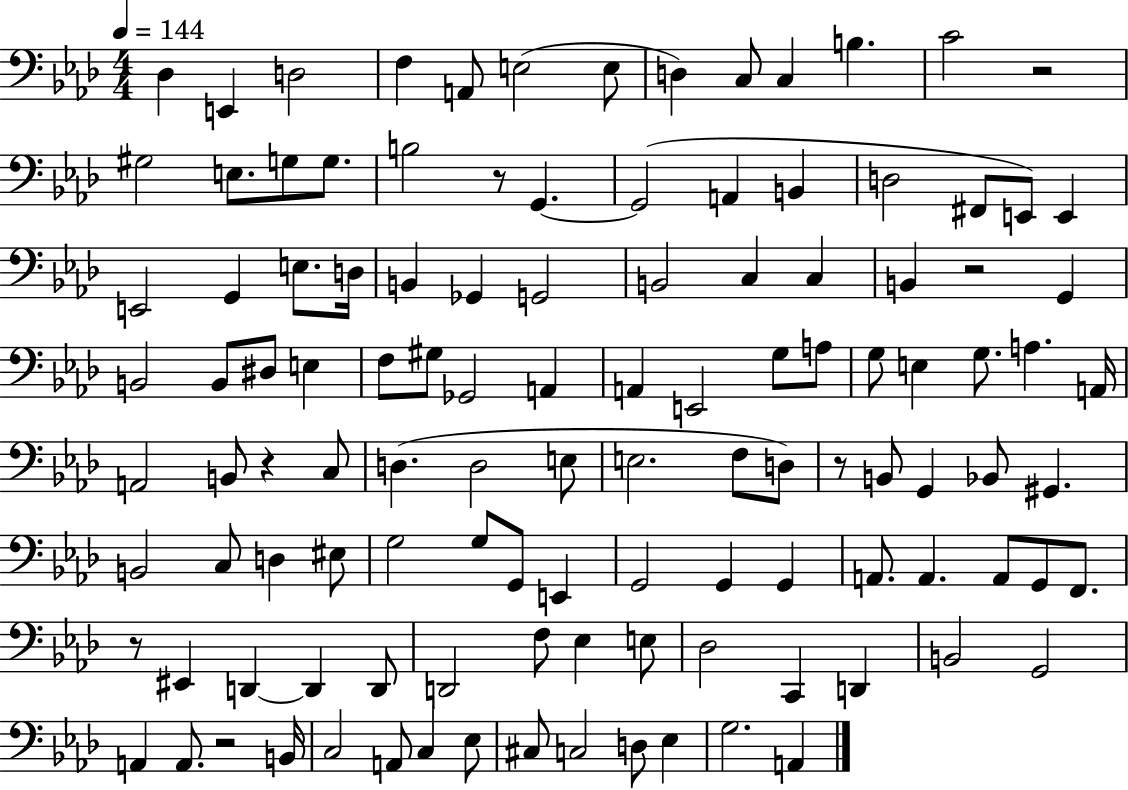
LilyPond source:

{
  \clef bass
  \numericTimeSignature
  \time 4/4
  \key aes \major
  \tempo 4 = 144
  des4 e,4 d2 | f4 a,8 e2( e8 | d4) c8 c4 b4. | c'2 r2 | \break gis2 e8. g8 g8. | b2 r8 g,4.~ | g,2( a,4 b,4 | d2 fis,8 e,8) e,4 | \break e,2 g,4 e8. d16 | b,4 ges,4 g,2 | b,2 c4 c4 | b,4 r2 g,4 | \break b,2 b,8 dis8 e4 | f8 gis8 ges,2 a,4 | a,4 e,2 g8 a8 | g8 e4 g8. a4. a,16 | \break a,2 b,8 r4 c8 | d4.( d2 e8 | e2. f8 d8) | r8 b,8 g,4 bes,8 gis,4. | \break b,2 c8 d4 eis8 | g2 g8 g,8 e,4 | g,2 g,4 g,4 | a,8. a,4. a,8 g,8 f,8. | \break r8 eis,4 d,4~ d,4 d,8 | d,2 f8 ees4 e8 | des2 c,4 d,4 | b,2 g,2 | \break a,4 a,8. r2 b,16 | c2 a,8 c4 ees8 | cis8 c2 d8 ees4 | g2. a,4 | \break \bar "|."
}